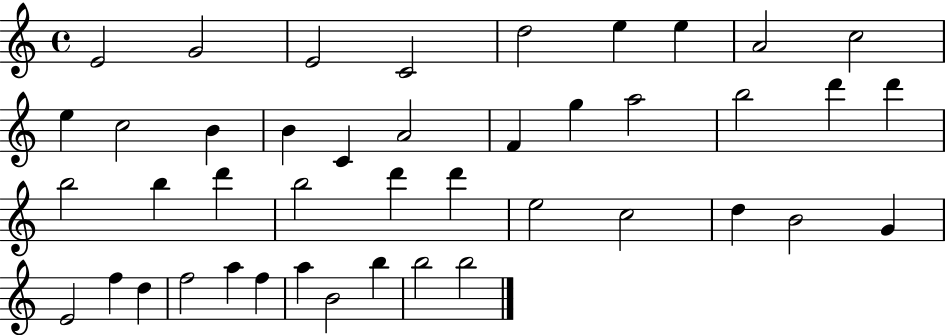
E4/h G4/h E4/h C4/h D5/h E5/q E5/q A4/h C5/h E5/q C5/h B4/q B4/q C4/q A4/h F4/q G5/q A5/h B5/h D6/q D6/q B5/h B5/q D6/q B5/h D6/q D6/q E5/h C5/h D5/q B4/h G4/q E4/h F5/q D5/q F5/h A5/q F5/q A5/q B4/h B5/q B5/h B5/h